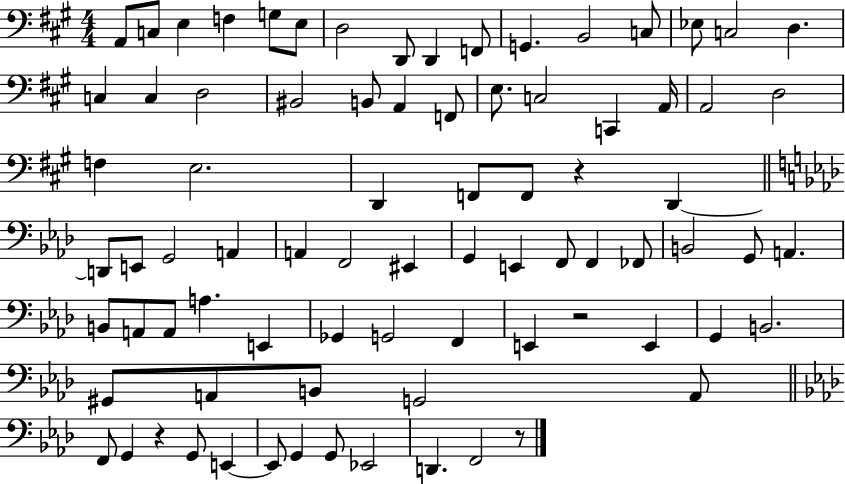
A2/e C3/e E3/q F3/q G3/e E3/e D3/h D2/e D2/q F2/e G2/q. B2/h C3/e Eb3/e C3/h D3/q. C3/q C3/q D3/h B#2/h B2/e A2/q F2/e E3/e. C3/h C2/q A2/s A2/h D3/h F3/q E3/h. D2/q F2/e F2/e R/q D2/q D2/e E2/e G2/h A2/q A2/q F2/h E#2/q G2/q E2/q F2/e F2/q Fb2/e B2/h G2/e A2/q. B2/e A2/e A2/e A3/q. E2/q Gb2/q G2/h F2/q E2/q R/h E2/q G2/q B2/h. G#2/e A2/e B2/e G2/h A2/e F2/e G2/q R/q G2/e E2/q E2/e G2/q G2/e Eb2/h D2/q. F2/h R/e